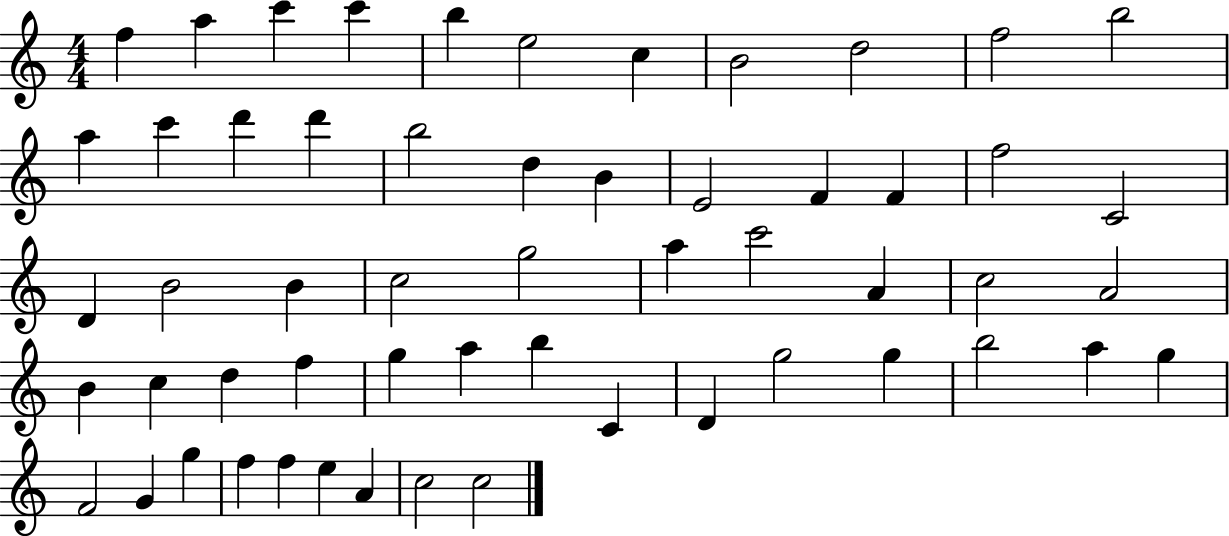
F5/q A5/q C6/q C6/q B5/q E5/h C5/q B4/h D5/h F5/h B5/h A5/q C6/q D6/q D6/q B5/h D5/q B4/q E4/h F4/q F4/q F5/h C4/h D4/q B4/h B4/q C5/h G5/h A5/q C6/h A4/q C5/h A4/h B4/q C5/q D5/q F5/q G5/q A5/q B5/q C4/q D4/q G5/h G5/q B5/h A5/q G5/q F4/h G4/q G5/q F5/q F5/q E5/q A4/q C5/h C5/h